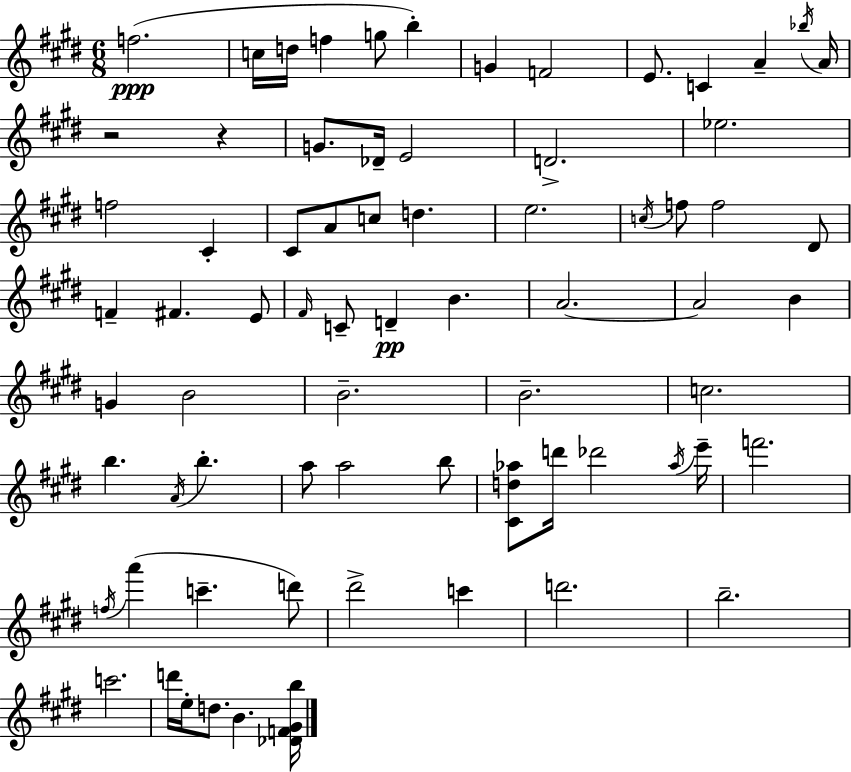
X:1
T:
M:6/8
L:1/8
K:E
(!ppp!=f6 | =c/2 =d/2 =f2 =g .b2) | =G2 =F4 | E3/2 =C2 !tenuto!A2 {/_b/2} A/2 |
z4 z2 | =G3/2 !tenuto!_D/2 E4 | !accent!=D6 | _e6 |
=f4 .C2 | C A =c =d3 | e6 | {/=c/2} =f =f4 D |
!tenuto!=F2 ^F3 E | {F/2} !tenuto!=C !pp!!tenuto!=D2 B3 | A6- | A4 B2 |
=G2 B4 | !tenuto!B6 | !tenuto!B6 | =c6 |
b3 {/A/2} .b3 | a a4 b | [C=d_a] =d'/2 _d'4 {/_a/2} !tenuto!e'/2 | =f'6 |
{/=f/2} (a'2 !tenuto!=c'3 =d') | !accent!d'4 =c'2 | =d'6 | !tenuto!b6 |
=c'6 | =d'/2 .e/2 =d3/2 B3 [_D=FGb]/2 |]